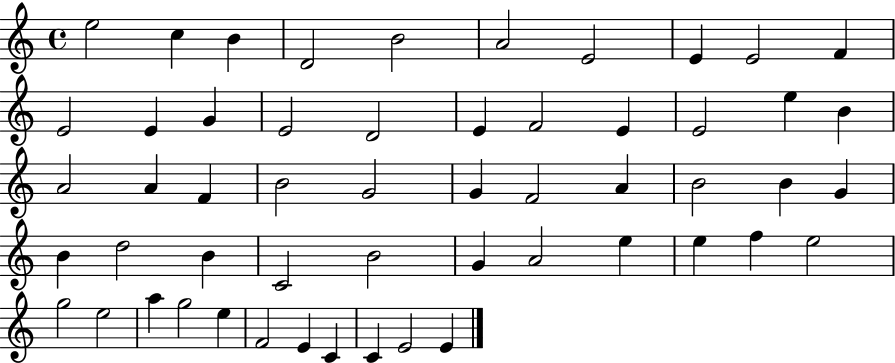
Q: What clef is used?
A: treble